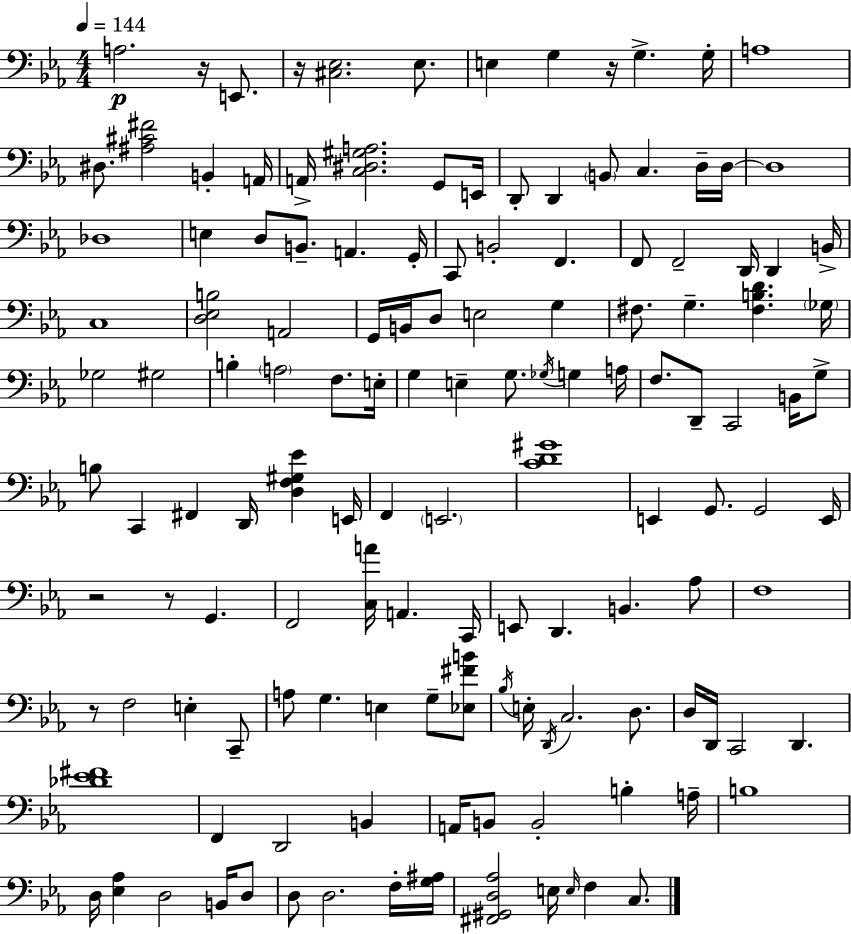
{
  \clef bass
  \numericTimeSignature
  \time 4/4
  \key c \minor
  \tempo 4 = 144
  a2.\p r16 e,8. | r16 <cis ees>2. ees8. | e4 g4 r16 g4.-> g16-. | a1 | \break dis8. <ais cis' fis'>2 b,4-. a,16 | a,16-> <c dis gis a>2. g,8 e,16 | d,8-. d,4 \parenthesize b,8 c4. d16-- d16~ | d1 | \break des1 | e4 d8 b,8.-- a,4. g,16-. | c,8 b,2-. f,4. | f,8 f,2-- d,16 d,4 b,16-> | \break c1 | <d ees b>2 a,2 | g,16 b,16 d8 e2 g4 | fis8. g4.-- <fis b d'>4. \parenthesize ges16 | \break ges2 gis2 | b4-. \parenthesize a2 f8. e16-. | g4 e4-- g8. \acciaccatura { ges16 } g4 a16 | f8. d,8-- c,2 b,16 g8-> | \break b8 c,4 fis,4 d,16 <d f gis ees'>4 e,16 | f,4 \parenthesize e,2. | <c' d' gis'>1 | e,4 g,8. g,2 e,16 | \break r2 r8 g,4. | f,2 <c a'>16 a,4. c,16 | e,8 d,4. b,4. aes8 | f1 | \break r8 f2 e4-. c,8-- | a8 g4. e4 g8-- <ees fis' b'>8 | \acciaccatura { bes16 } e16-. \acciaccatura { d,16 } c2. d8. | d16 d,16 c,2 d,4. | \break <des' ees' fis'>1 | f,4 d,2 b,4 | a,16 b,8 b,2-. b4-. a16-- | b1 | \break d16 <ees aes>4 d2 b,16 d8 | d8 d2. f16-. <g ais>16 | <fis, gis, d aes>2 e16 \grace { e16 } f4 c8. | \bar "|."
}